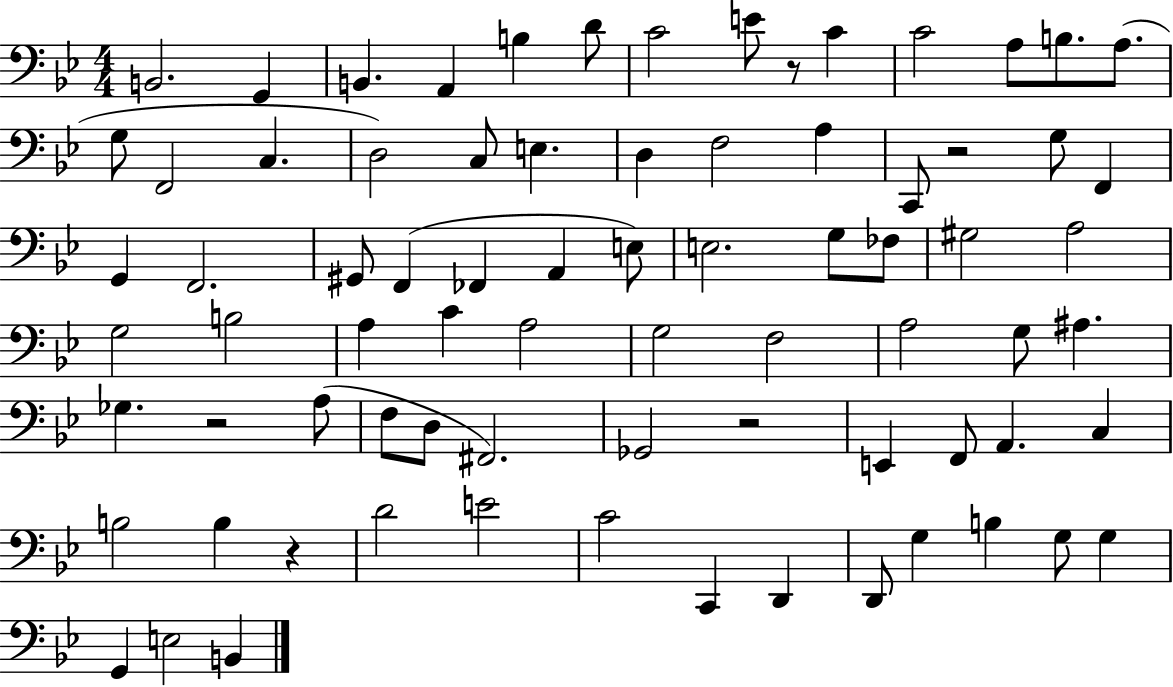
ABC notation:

X:1
T:
M:4/4
L:1/8
K:Bb clef=bass
=B,,6 G,,2 | =B,,3 A,,2 =B,2 D | C4 =E z C2 | C4 A, =B,3/2 (A,3/2 |
G, F,,4 C,3 | D,4) C, =E,3 | D,2 F,4 A,2 | C,, z4 G, F,,2 |
G,,2 F,,6 | ^G,, (F,,2 _F,,2 A,,2 =E,) | =E,6 G, _F, | ^G,4 A,4 |
G,4 =B,4 | A,2 C2 A,4 | G,4 F,4 | A,4 G, ^A,3 |
_G,3 z4 (A, | F, D, ^F,,6) | _G,,4 z4 | =E,,2 F,, A,,3 C,2 |
=B,4 =B,2 z2 | D4 =E4 | C4 C,,2 D,,2 | D,, G,2 =B,2 G, G,2 |
G,,2 =E,4 =B,,2 |]